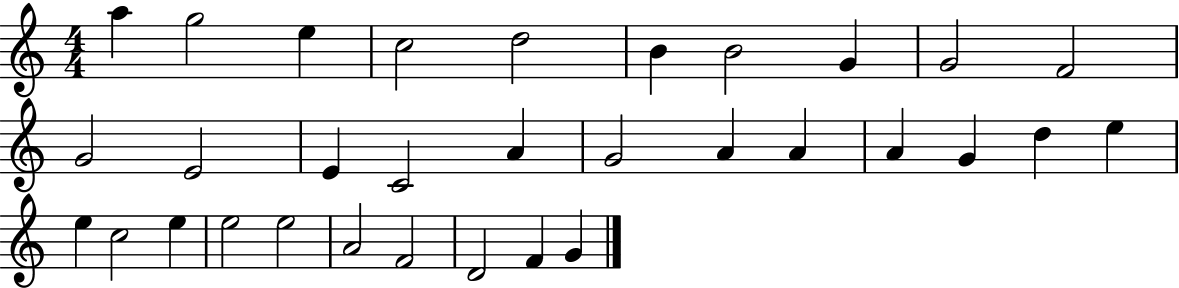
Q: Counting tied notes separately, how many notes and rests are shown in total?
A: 32